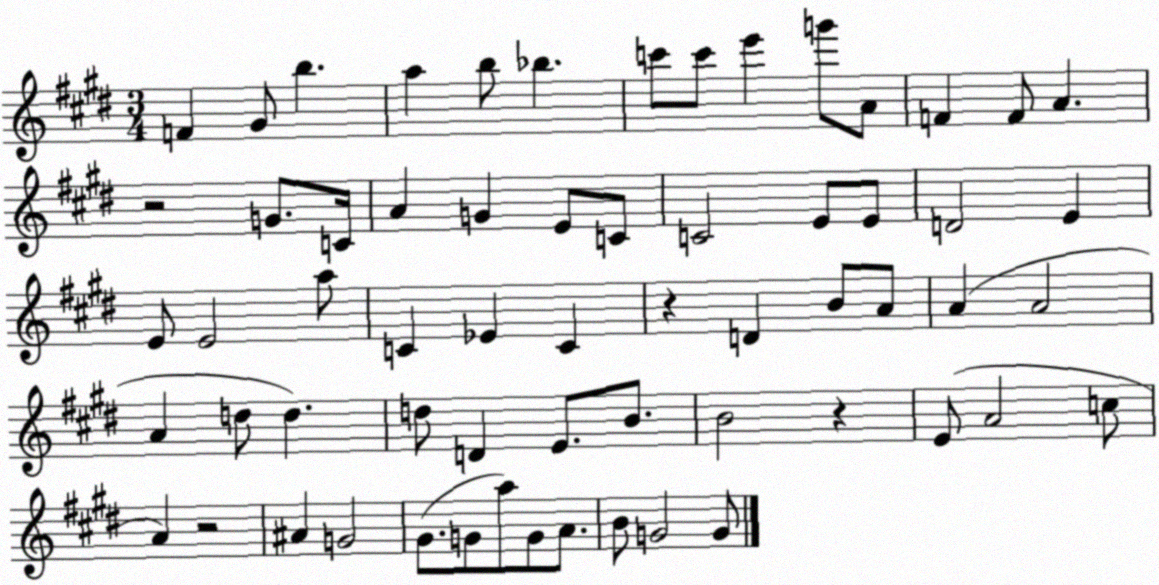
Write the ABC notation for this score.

X:1
T:
M:3/4
L:1/8
K:E
=F2 G b3 | a2 b _b3 | =c' =c' e'2 =g' A | =F2 =F A3 |
z4 =G3/2 =C/2 | A2 =G2 E =C | =C4 E E | =D4 E2 |
E E4 a | =C2 _E2 =C2 | z2 =D2 B A | (A2 A4 |
A2 =d =d3) | =d =D2 E3/2 B3/2 | B4 z2 | (E A4 =c |
A2) z4 | ^A2 =G4 | (G3/2 =G a) =G A3/2 | B =G4 =G |]